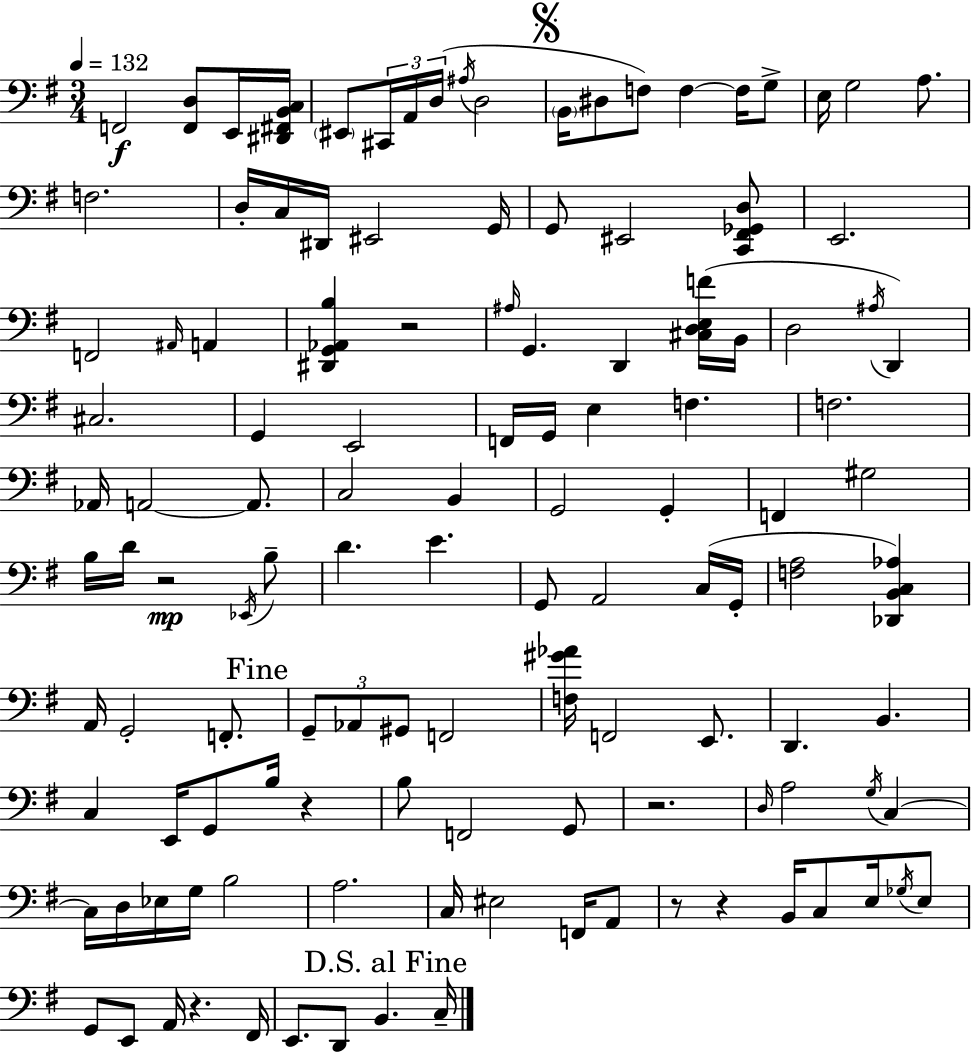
X:1
T:
M:3/4
L:1/8
Q:1/4=132
K:G clef=bass
!f!=F,,4 [=F,,D,] E,,/2 [^D,,^F,,B,,C,]/2 | ^E,, (3^C,,/2 A,,/2 (D,/2 {/^A,/2} D,4 !segno!| B,,/2 ^D, =F,) =F,2- =F,/2 !accent!G, | E,/2 G,4 A,3/2 |
=F,6 | .D,/2 C,/2 ^D,,/2 ^E,,4 G,,/2 | G,, ^E,,4 [C,,F,,_G,,D,] | E,,6 |
=F,,4 {^A,,/2} =A,,2 | [^D,,G,,_A,,B,]2 z4 | {^A,/2} G,,3 D,,2 ([^C,D,E,=F]/2 B,,/2 | D,4 {/^A,/2} D,,2) |
^C,6 | G,,2 E,,4 | =F,,/2 G,,/2 E,2 =F,3 | =F,6 |
_A,,/2 =A,,4- =A,,3/2 | C,4 B,,2 | G,,4 .G,,2 | =F,,2 ^G,4 |
B,/2 D/2 !mp!z4 {/_E,,/2} !tenuto!B, | D3 E3 | G,, A,,4 (C,/2 .G,,/2 | [=F,A,]4 [_D,,B,,C,_A,]2) |
A,,/2 .G,,4 .=F,,3/2 "^Fine"| (3!tenuto!G,, _A,, ^G,, =F,,4 | [=F,^G_A]/2 =F,,4 E,,3/2 | D,,3 B,,3 |
C,2 E,,/2 G,, B,/2 z2 | B, =F,,4 G,, | z6 | {D,/2} A,4 {/G,/2} C,2- |
C,/2 D,/2 _E,/2 G,/2 B,4 | A,6 | C,/2 ^E,4 =F,,/2 A,, | z z2 B,,/2 C, E,/2 {/_G,/2} E, |
G,, E,, A,,/2 z3 F,,/2 | E,,3/2 D,, B,,3 !tenuto!C,/2 "^D.S. al Fine"|]